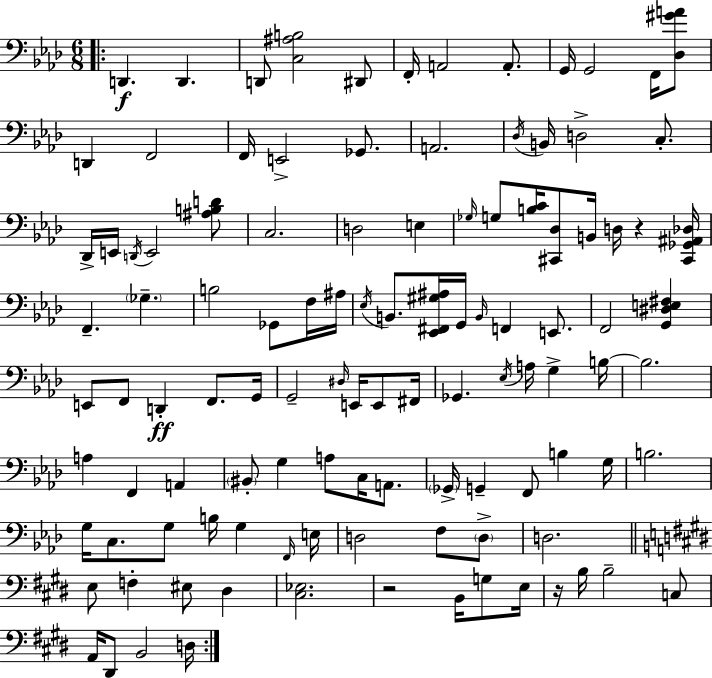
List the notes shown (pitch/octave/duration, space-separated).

D2/q. D2/q. D2/e [C3,A#3,B3]/h D#2/e F2/s A2/h A2/e. G2/s G2/h F2/s [Db3,G#4,A4]/e D2/q F2/h F2/s E2/h Gb2/e. A2/h. {Db3/s} B2/s D3/h C3/e. Db2/s E2/s {D2/s} E2/h [A#3,B3,D4]/e C3/h. D3/h E3/q {Gb3/s} G3/e [B3,C4]/s [C#2,Db3]/e B2/s D3/s R/q [C#2,Gb2,A#2,Db3]/s F2/q. Gb3/q. B3/h Gb2/e F3/s A#3/s {Eb3/s} B2/e. [Eb2,F#2,G#3,A#3]/s G2/s {B2/s} F2/q E2/e. F2/h [G2,D#3,E3,F#3]/q E2/e F2/e D2/q F2/e. G2/s G2/h {D#3/s} E2/s E2/e F#2/s Gb2/q. {Eb3/s} A3/s G3/q B3/s B3/h. A3/q F2/q A2/q B#2/e G3/q A3/e C3/s A2/e. Gb2/s G2/q F2/e B3/q G3/s B3/h. G3/s C3/e. G3/e B3/s G3/q {F2/s} E3/s D3/h F3/e D3/e D3/h. E3/e F3/q E#3/e D#3/q [C#3,Eb3]/h. R/h B2/s G3/e E3/s R/s B3/s B3/h C3/e A2/s D#2/e B2/h D3/s